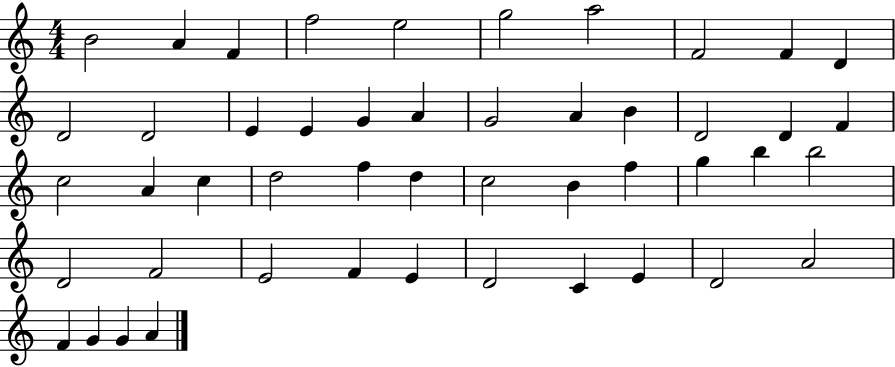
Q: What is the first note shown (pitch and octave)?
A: B4